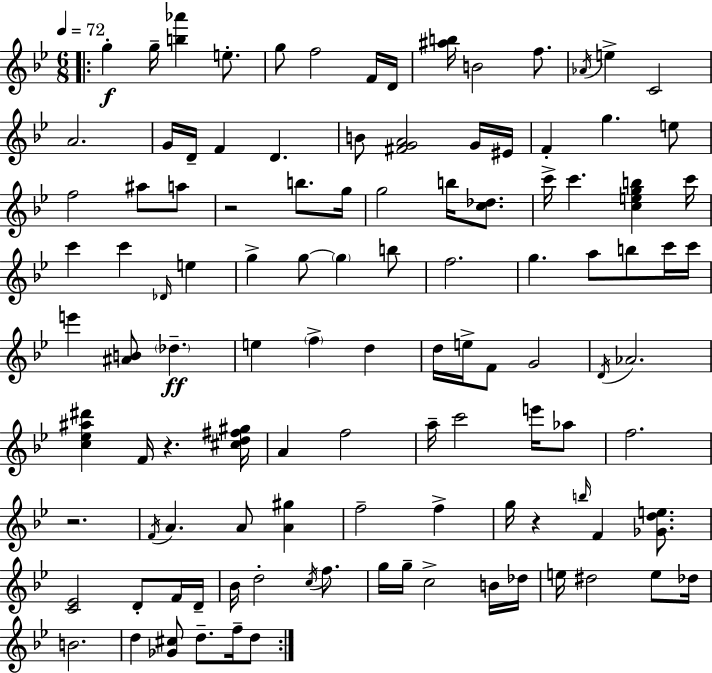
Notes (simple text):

G5/q G5/s [B5,Ab6]/q E5/e. G5/e F5/h F4/s D4/s [A#5,B5]/s B4/h F5/e. {Ab4/s} E5/q C4/h A4/h. G4/s D4/s F4/q D4/q. B4/e [F#4,G4,A4]/h G4/s E#4/s F4/q G5/q. E5/e F5/h A#5/e A5/e R/h B5/e. G5/s G5/h B5/s [C5,Db5]/e. C6/s C6/q. [C5,E5,G5,B5]/q C6/s C6/q C6/q {Db4/s} E5/q G5/q G5/e G5/q B5/e F5/h. G5/q. A5/e B5/e C6/s C6/s E6/q [A#4,B4]/e Db5/q. E5/q F5/q D5/q D5/s E5/s F4/e G4/h {D4/s} Ab4/h. [C5,Eb5,A#5,D#6]/q F4/s R/q. [C#5,D5,F#5,G#5]/s A4/q F5/h A5/s C6/h E6/s Ab5/e F5/h. R/h. {F4/s} A4/q. A4/e [A4,G#5]/q F5/h F5/q G5/s R/q {B5/s} F4/q [Gb4,D5,E5]/e. [C4,Eb4]/h D4/e F4/s D4/s Bb4/s D5/h {C5/s} F5/e. G5/s G5/s C5/h B4/s Db5/s E5/s D#5/h E5/e Db5/s B4/h. D5/q [Gb4,C#5]/e D5/e. F5/s D5/e